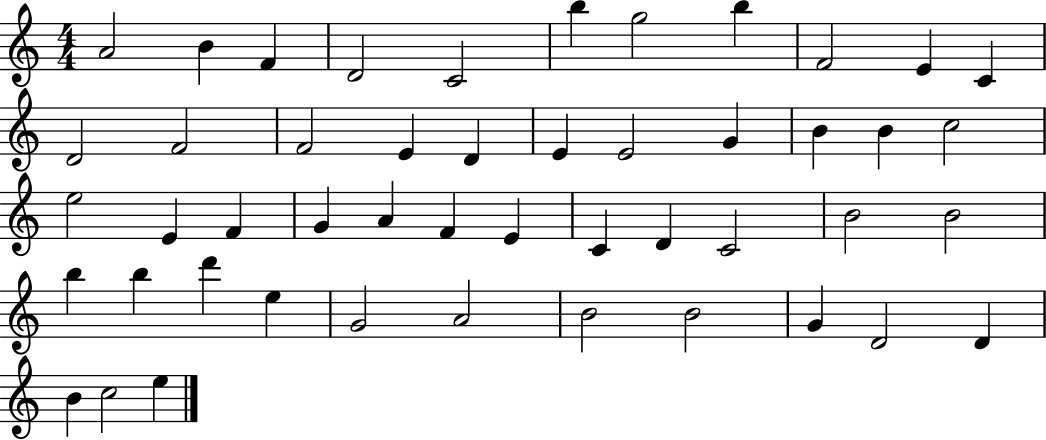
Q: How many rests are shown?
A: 0